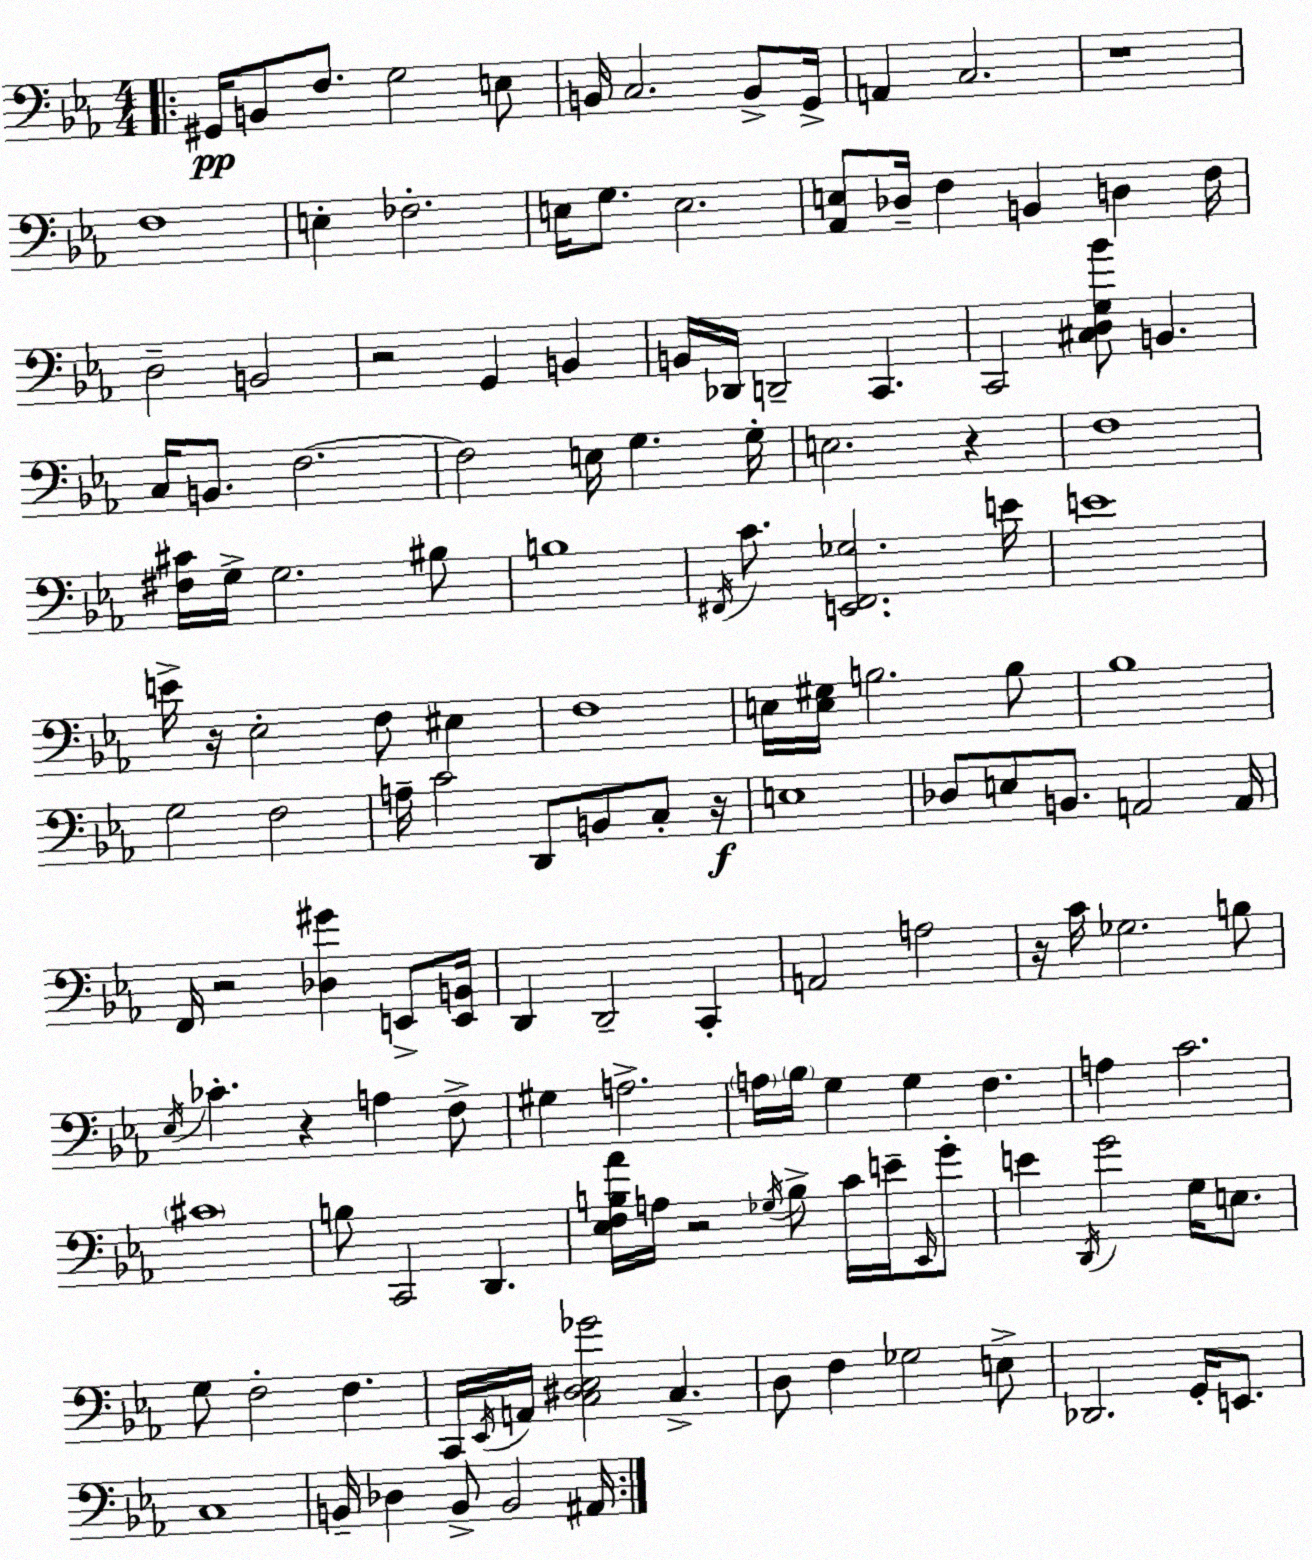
X:1
T:
M:4/4
L:1/8
K:Cm clef=bass
|: !pp!^G,,/2 =B,, F,3/2 =G,4 =E, | =B,,/2 C,6 !accent!=B,, !accent!G,,/2 | =A,,2 C,6 | z8 |
F,8 | .=E,2 ._F,6 | =E,/2 G,3/2 =E,6 | [A,,=E,] !tenuto!_D,/2 F,2 =B,,2 =D,2 F,/2 |
!tenuto!D,4 =B,,4 | z4 G,,2 =B,,2 | =B,,/2 _D,,/2 !tenuto!=D,,4 C,,3 | C,,4 [^C,D,G,B] =B,,3 |
C,/2 =B,,3/2 F,6- | F,4 =E,/2 G,3 .G,/2 | =E,6 z2 | F,8 |
[^F,^C]/2 !accent!G,/2 G,6 ^B, | =B,8 | {/^F,,/2} C3/2 [=E,,^F,,_G,]6 =E/2 | =E8 |
!accent!=E/2 z/2 ._E,4 F, ^E,2 | F,8 | =E,/2 [=E,^G,]/2 =B,6 =B, | B,8 |
G,4 F,4 | !tenuto!=A,/2 C4 D,, =B,, .C, !f!z/2 | =E,8 | _D, =E, =B,,3/2 =A,,4 =A,,/2 |
F,,/2 z4 [_D,^G]2 !accent!=E,, [=E,,=B,,]/2 | D,,2 !tenuto!D,,4 .C,,2 | =A,,4 =A,4 | z/2 C/2 _G,6 =B, |
{/E,/2} ._C3 z2 =A,2 !accent!F, | ^G,2 !accent!=A,6 | =A,/2 B,/2 G,2 G,2 F,3 | =A,2 C6 |
^C8 | =B, C,,4 D,,3 | [E,F,=B,A]/2 =A,/2 z4 {/_G,/2} !accent!=B, C/2 !tenuto!=E/2 {_E,,/2} .=G | =E2 {/D,,/2} G4 G,/2 =E,3/2 |
G, .F,4 F,3 | C,,/2 {/E,,/2} =A,,/2 [C,^D,E,_G]4 !accent!C,3 | D, F,2 _G,4 !accent!=E, | _D,,6 .G,,/2 =E,,3/2 |
C,8 | !tenuto!=B,,/2 _D,2 !accent!=B,, =B,,4 ^A,,/2 :|